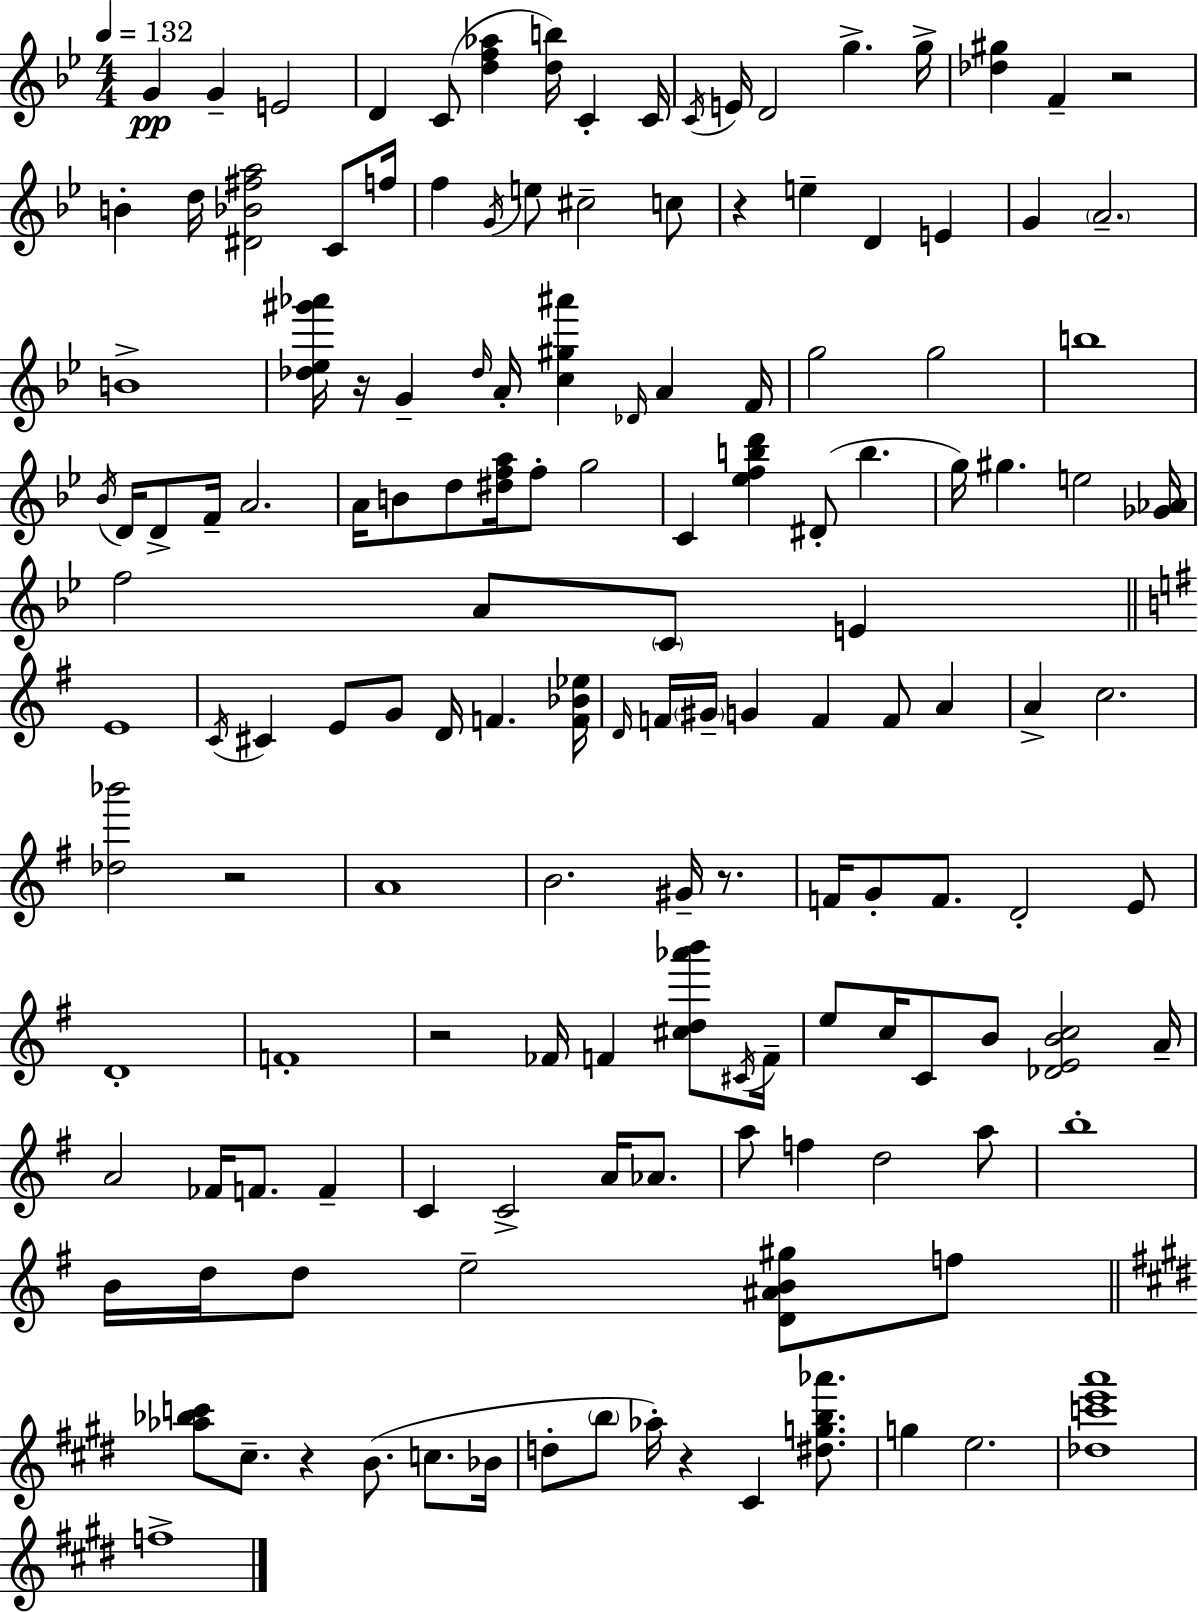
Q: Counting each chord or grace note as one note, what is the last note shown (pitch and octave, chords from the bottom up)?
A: F5